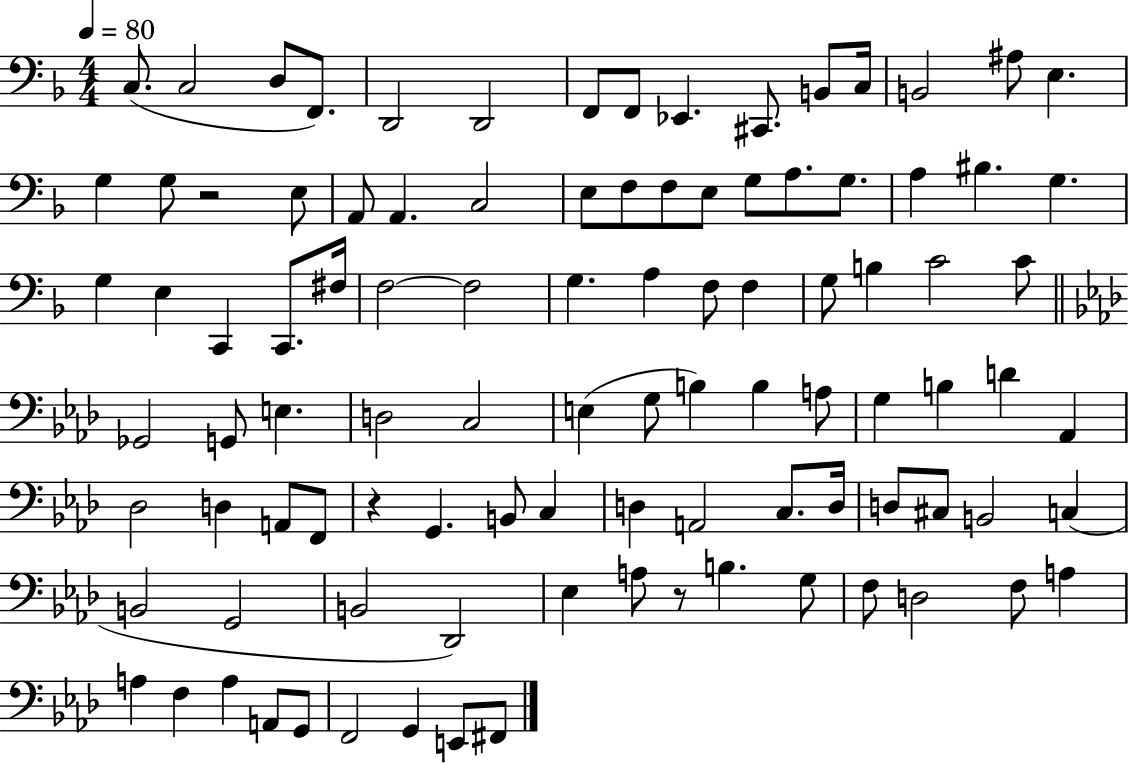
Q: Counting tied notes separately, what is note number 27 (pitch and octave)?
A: A3